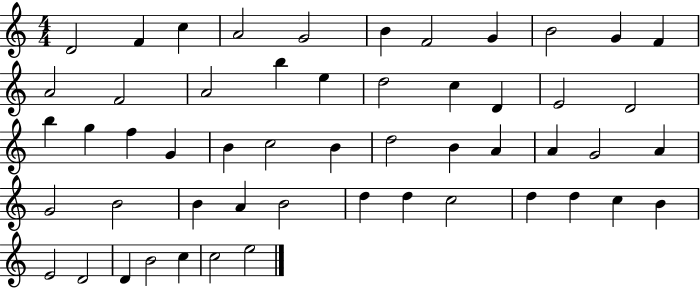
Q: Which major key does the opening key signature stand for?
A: C major